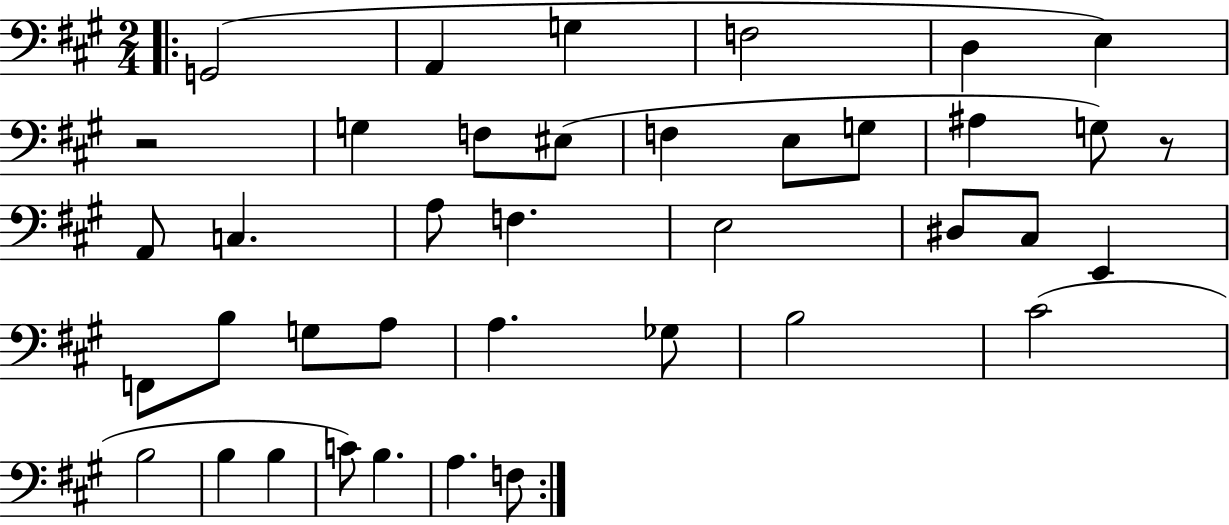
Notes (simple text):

G2/h A2/q G3/q F3/h D3/q E3/q R/h G3/q F3/e E#3/e F3/q E3/e G3/e A#3/q G3/e R/e A2/e C3/q. A3/e F3/q. E3/h D#3/e C#3/e E2/q F2/e B3/e G3/e A3/e A3/q. Gb3/e B3/h C#4/h B3/h B3/q B3/q C4/e B3/q. A3/q. F3/e